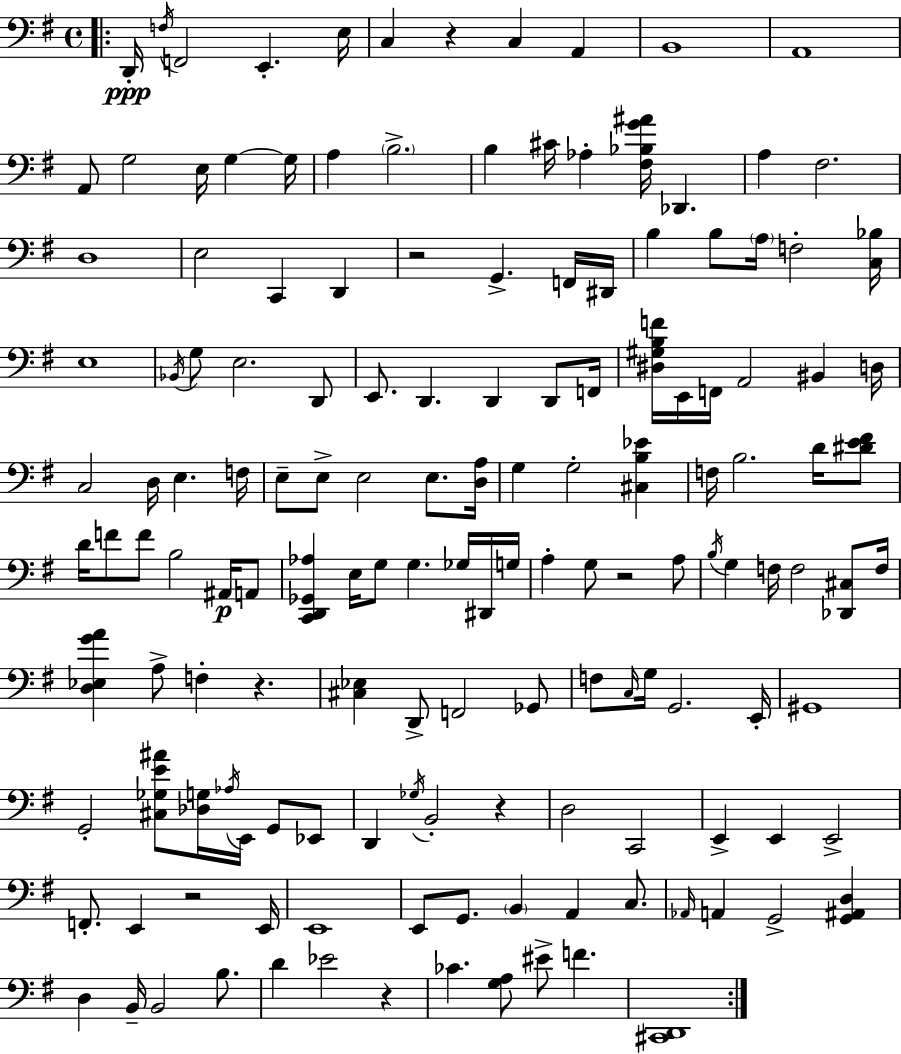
D2/s {F3/s} F2/h E2/q. E3/s C3/q R/q C3/q A2/q B2/w A2/w A2/e G3/h E3/s G3/q G3/s A3/q B3/h. B3/q C#4/s Ab3/q [F#3,Bb3,G4,A#4]/s Db2/q. A3/q F#3/h. D3/w E3/h C2/q D2/q R/h G2/q. F2/s D#2/s B3/q B3/e A3/s F3/h [C3,Bb3]/s E3/w {Bb2/s} G3/e E3/h. D2/e E2/e. D2/q. D2/q D2/e F2/s [D#3,G#3,B3,F4]/s E2/s F2/s A2/h B#2/q D3/s C3/h D3/s E3/q. F3/s E3/e E3/e E3/h E3/e. [D3,A3]/s G3/q G3/h [C#3,B3,Eb4]/q F3/s B3/h. D4/s [D#4,E4,F#4]/e D4/s F4/e F4/e B3/h A#2/s A2/e [C2,D2,Gb2,Ab3]/q E3/s G3/e G3/q. Gb3/s D#2/s G3/s A3/q G3/e R/h A3/e {B3/s} G3/q F3/s F3/h [Db2,C#3]/e F3/s [D3,Eb3,G4,A4]/q A3/e F3/q R/q. [C#3,Eb3]/q D2/e F2/h Gb2/e F3/e {C3/s} G3/s G2/h. E2/s G#2/w G2/h [C#3,Gb3,E4,A#4]/e [Db3,G3]/s {Ab3/s} E2/s G2/e Eb2/e D2/q {Gb3/s} B2/h R/q D3/h C2/h E2/q E2/q E2/h F2/e. E2/q R/h E2/s E2/w E2/e G2/e. B2/q A2/q C3/e. {Ab2/s} A2/q G2/h [G2,A#2,D3]/q D3/q B2/s B2/h B3/e. D4/q Eb4/h R/q Cb4/q. [G3,A3]/e E#4/e F4/q. [C#2,D2]/w